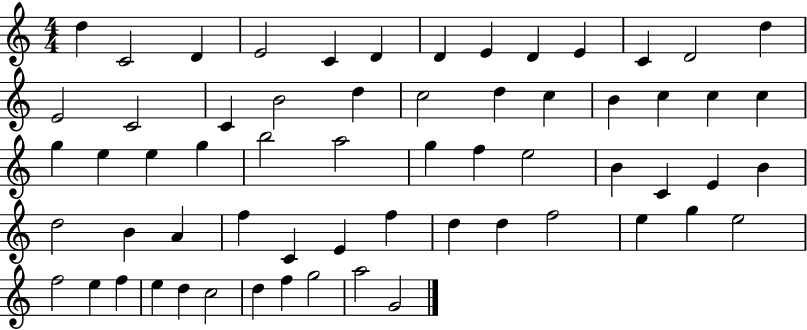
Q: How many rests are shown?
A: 0